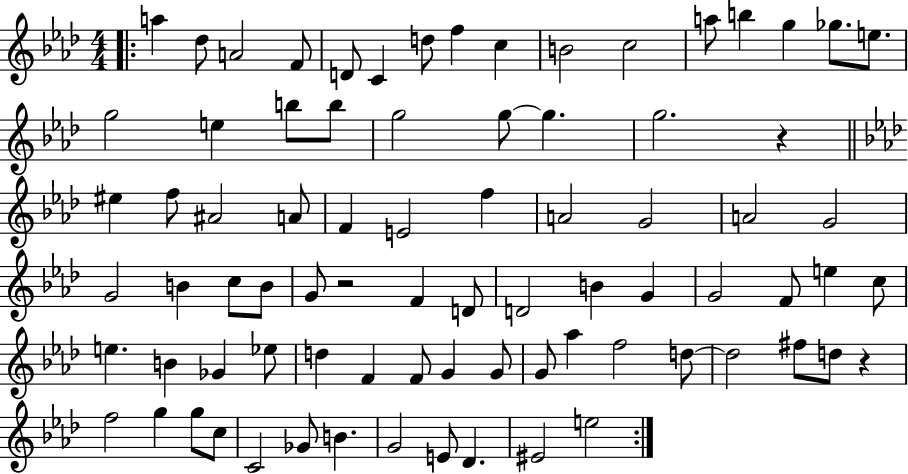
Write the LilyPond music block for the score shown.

{
  \clef treble
  \numericTimeSignature
  \time 4/4
  \key aes \major
  \repeat volta 2 { \bar ".|:" a''4 des''8 a'2 f'8 | d'8 c'4 d''8 f''4 c''4 | b'2 c''2 | a''8 b''4 g''4 ges''8. e''8. | \break g''2 e''4 b''8 b''8 | g''2 g''8~ g''4. | g''2. r4 | \bar "||" \break \key f \minor eis''4 f''8 ais'2 a'8 | f'4 e'2 f''4 | a'2 g'2 | a'2 g'2 | \break g'2 b'4 c''8 b'8 | g'8 r2 f'4 d'8 | d'2 b'4 g'4 | g'2 f'8 e''4 c''8 | \break e''4. b'4 ges'4 ees''8 | d''4 f'4 f'8 g'4 g'8 | g'8 aes''4 f''2 d''8~ | d''2 fis''8 d''8 r4 | \break f''2 g''4 g''8 c''8 | c'2 ges'8 b'4. | g'2 e'8 des'4. | eis'2 e''2 | \break }
}